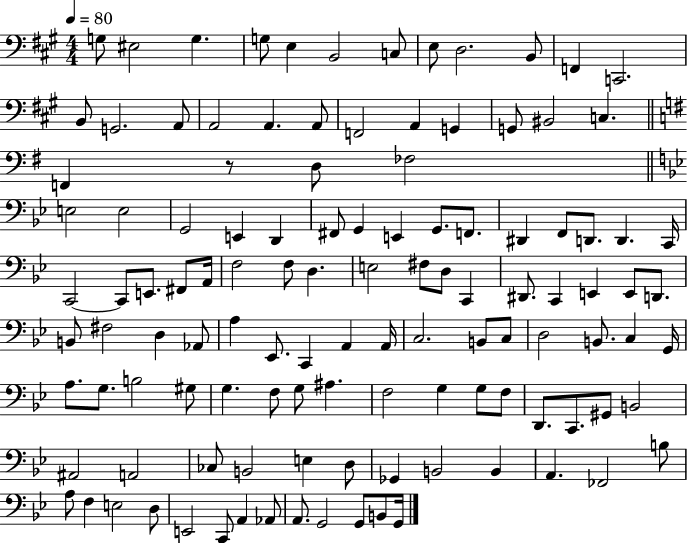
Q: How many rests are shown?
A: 1